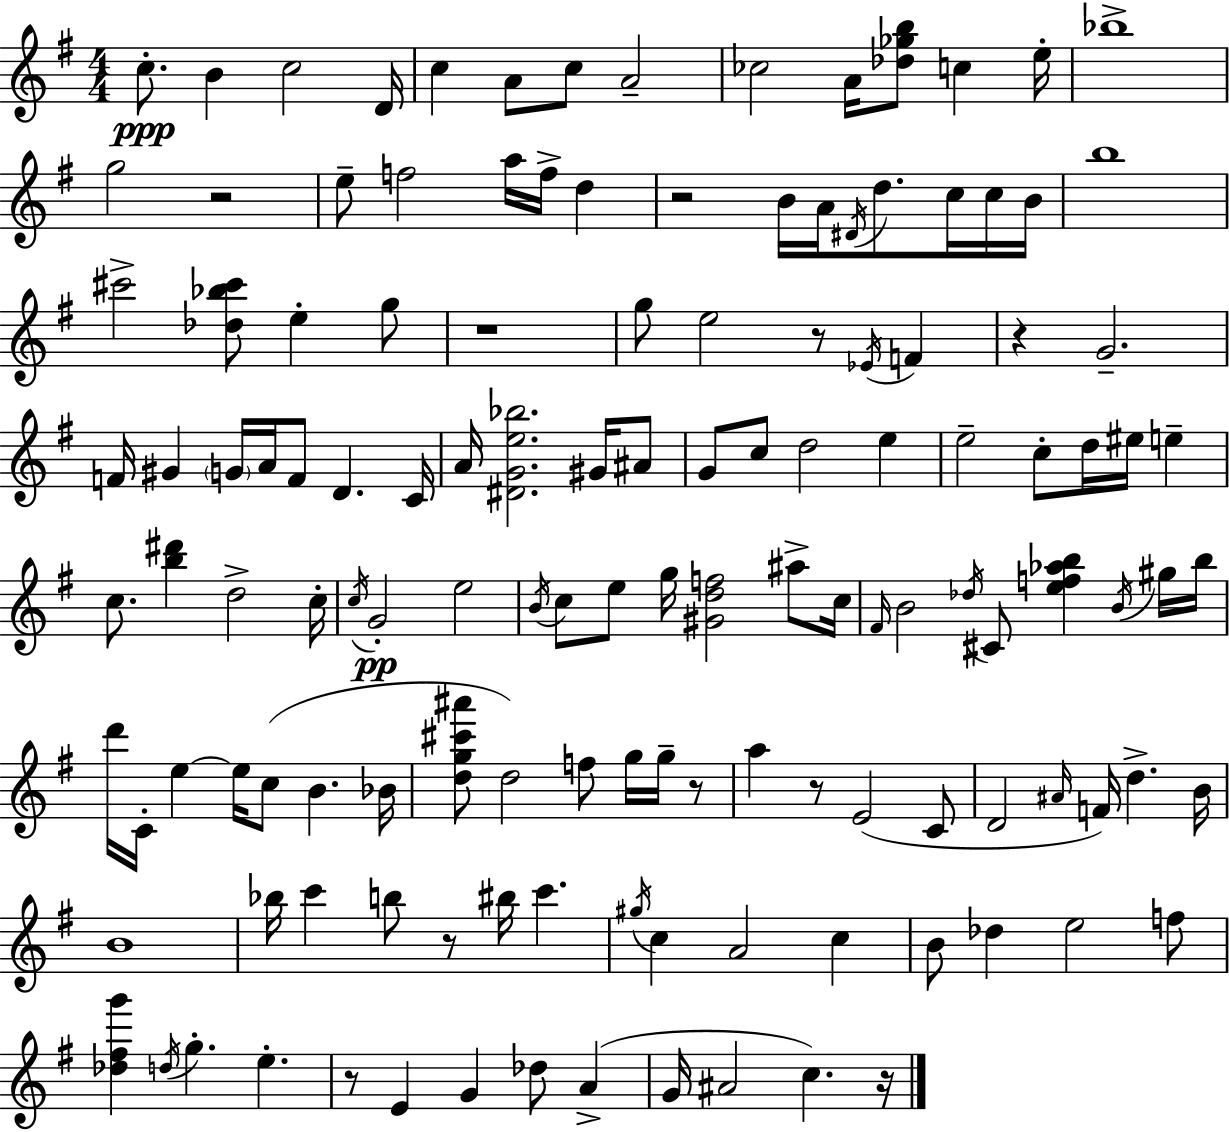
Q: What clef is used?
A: treble